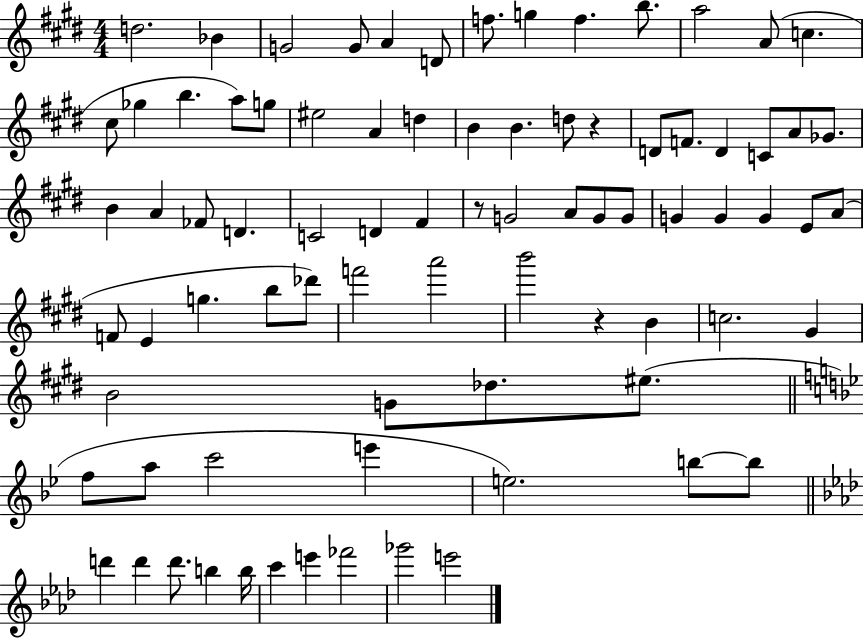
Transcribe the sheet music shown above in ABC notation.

X:1
T:
M:4/4
L:1/8
K:E
=d6 _B2 | =G4 =G A2 =D | =f3/2 =g2 =f3 b3/2 | a4 (A =c3 |
c _g2 b3 a) =g | ^e4 A2 =d2 | B2 B3 =d z2 | =D =F3/2 =D2 =C A _G3/2 |
B2 A2 _F =D3 | =C4 =D2 F2 | z =G4 A =G =G | =G2 =G2 =G2 E (A |
=F E2 =g3 b _d') | =f'4 a'4 | b'4 z2 B2 | =c6 G2 |
B4 =G _d3/2 (^e3/2 ||
K:Bb
f a c'4 =e'2 | =e6) =b- =b ||
K:Ab
=d'2 =d'2 =d'3/2 =b2 =b/2 | c'2 =e'2 _f'4 | _g'4 =e'4 |]